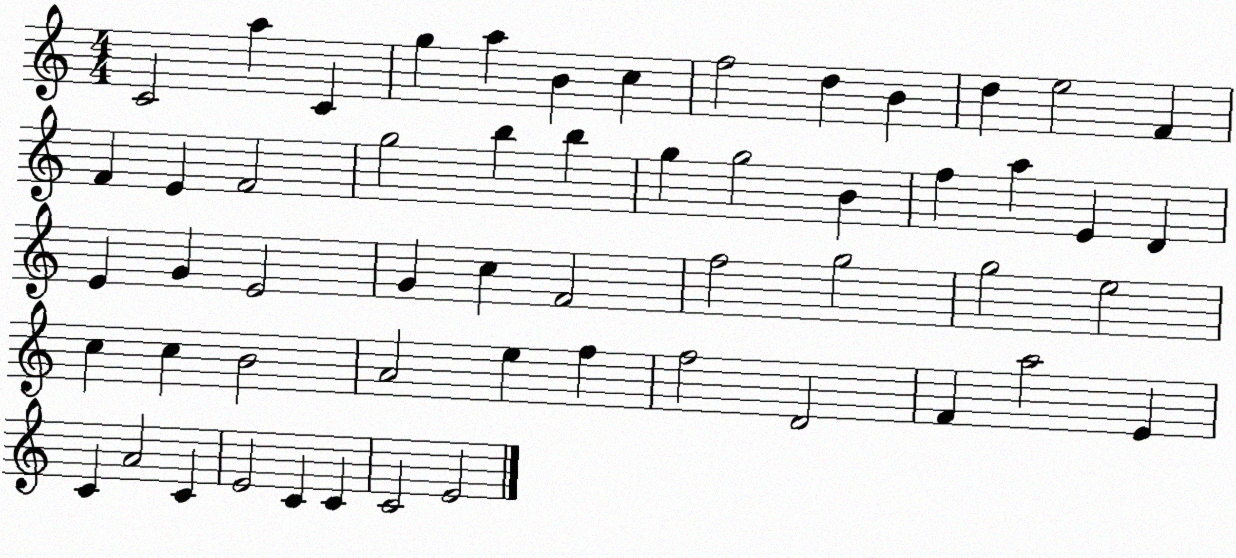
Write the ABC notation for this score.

X:1
T:
M:4/4
L:1/8
K:C
C4 a2 C2 | g2 a2 B2 c2 | f4 d2 B2 | d2 e4 F2 |
F2 E2 F4 | g4 b2 b2 | g2 g4 B2 | f2 a2 E2 D2 |
E2 G2 E4 | G2 c2 F4 | f4 g4 | g4 e4 |
c2 c2 B4 | A4 e2 f2 | f4 D4 | F2 a4 E2 |
C2 A4 C2 | E4 C2 C2 | C4 E4 |]